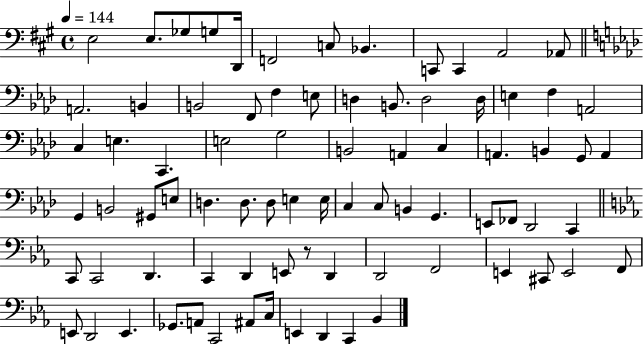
X:1
T:
M:C
L:1/8
Q:1/4=144
K:A clef=bass
E,4 E,3/2 _G, =G, D,,/2 | =F,,4 =C, _B,,3 | =C,, =C,,2 A,,4 _A,, ||
K:Ab clef=bass
=A,,6 =B,,2 | =B,,4 F,, F,2 =E, | =D,2 =B,,3/2 =D,4 =D,/2 | =E,2 F,2 =A,,4 |
C,2 =E,3 C,,3 | =E,4 G,4 | =B,,4 =A,,2 C,2 | =A,,3 =B,,2 G,, =A,,2 |
G,,2 =B,,4 ^G,, =E, | =D,3 =D,3/2 =D, =E,2 =E,/2 | C,2 C, =B,,2 G,,3 | =E,, _F,, D,,4 C,,2 ||
K:Eb clef=bass
C,, C,,4 D,,3 | C,,2 D,,2 =E,, z D,,2 | D,,4 F,,4 | =E,,2 ^C,, =E,,4 F,, |
=E,, D,,4 =E,,3 | _G,,3/2 =A,, C,,4 ^A,, C,/2 | =E,,2 D,,2 C,,2 B,,2 |]